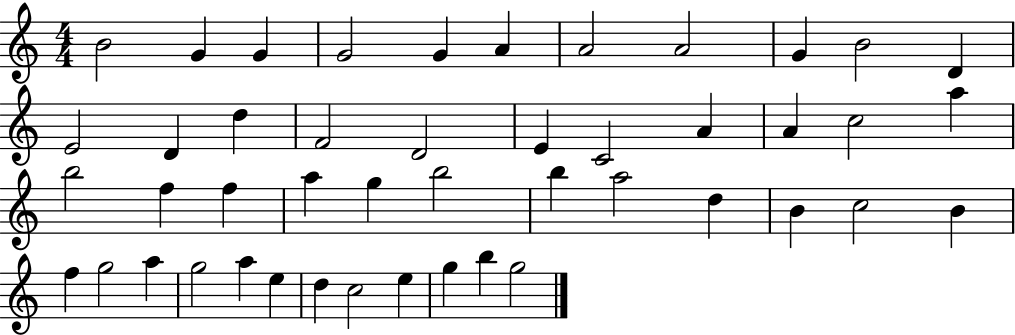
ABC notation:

X:1
T:
M:4/4
L:1/8
K:C
B4 G2 G2 | G4 G2 A2 | A4 A4 | G2 B4 D2 |
E4 D2 d2 | F4 D4 | E2 C4 A2 | A2 c4 a2 |
b4 f2 f2 | a2 g2 b4 | b2 a4 d2 | B2 c4 B2 |
f2 g4 a2 | g4 a2 e2 | d2 c4 e2 | g2 b2 g4 |]